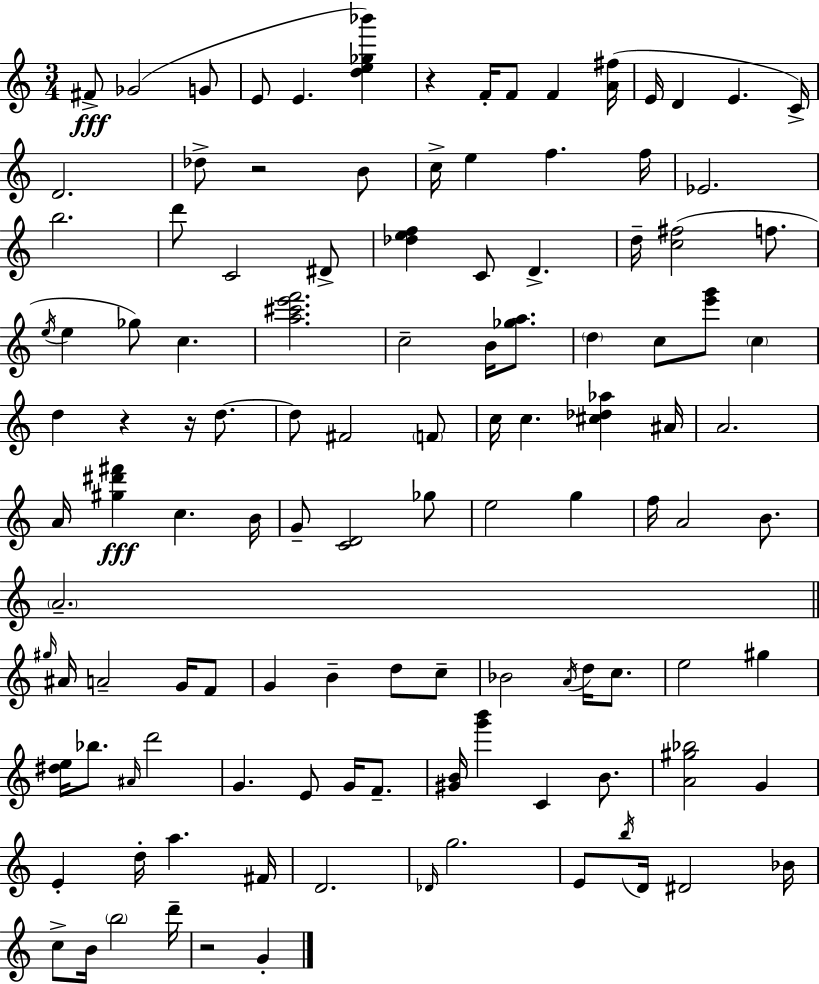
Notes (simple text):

F#4/e Gb4/h G4/e E4/e E4/q. [D5,E5,Gb5,Bb6]/q R/q F4/s F4/e F4/q [A4,F#5]/s E4/s D4/q E4/q. C4/s D4/h. Db5/e R/h B4/e C5/s E5/q F5/q. F5/s Eb4/h. B5/h. D6/e C4/h D#4/e [Db5,E5,F5]/q C4/e D4/q. D5/s [C5,F#5]/h F5/e. {E5/s} E5/q Gb5/e C5/q. [A5,C#6,E6,F6]/h. C5/h B4/s [Gb5,A5]/e. D5/q C5/e [E6,G6]/e C5/q D5/q R/q R/s D5/e. D5/e F#4/h F4/e C5/s C5/q. [C#5,Db5,Ab5]/q A#4/s A4/h. A4/s [G#5,D#6,F#6]/q C5/q. B4/s G4/e [C4,D4]/h Gb5/e E5/h G5/q F5/s A4/h B4/e. A4/h. {G#5/s} A#4/s A4/h G4/s F4/e G4/q B4/q D5/e C5/e Bb4/h {A4/s} D5/s C5/e. E5/h G#5/q [D#5,E5]/s Bb5/e. {A#4/s} D6/h G4/q. E4/e G4/s F4/e. [G#4,B4]/s [G6,B6]/q C4/q B4/e. [A4,G#5,Bb5]/h G4/q E4/q D5/s A5/q. F#4/s D4/h. {Db4/s} G5/h. E4/e {B5/s} D4/s D#4/h Bb4/s C5/e B4/s B5/h D6/s R/h G4/q